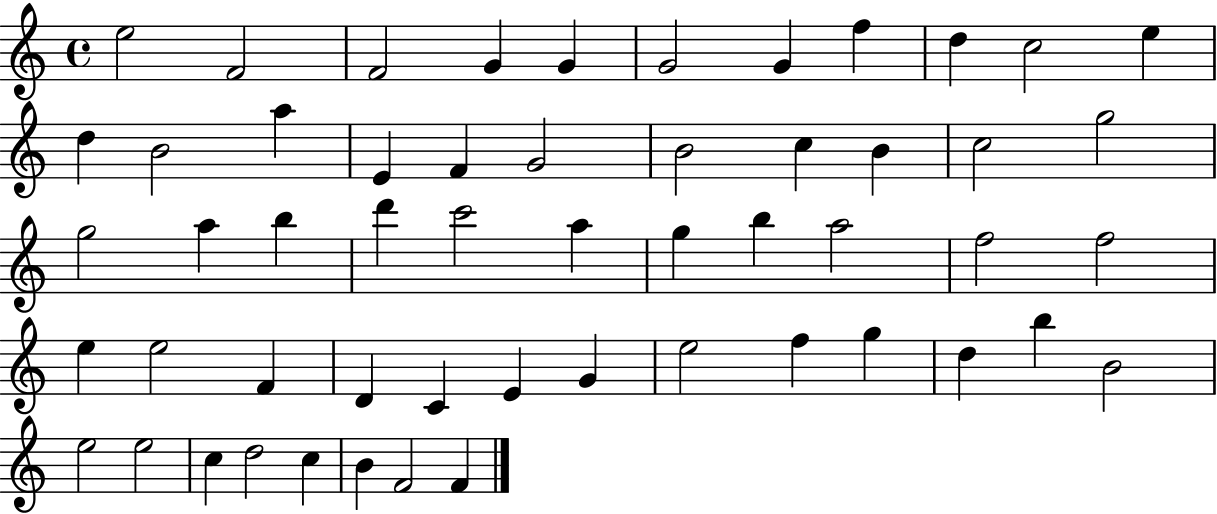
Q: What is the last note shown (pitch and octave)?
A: F4